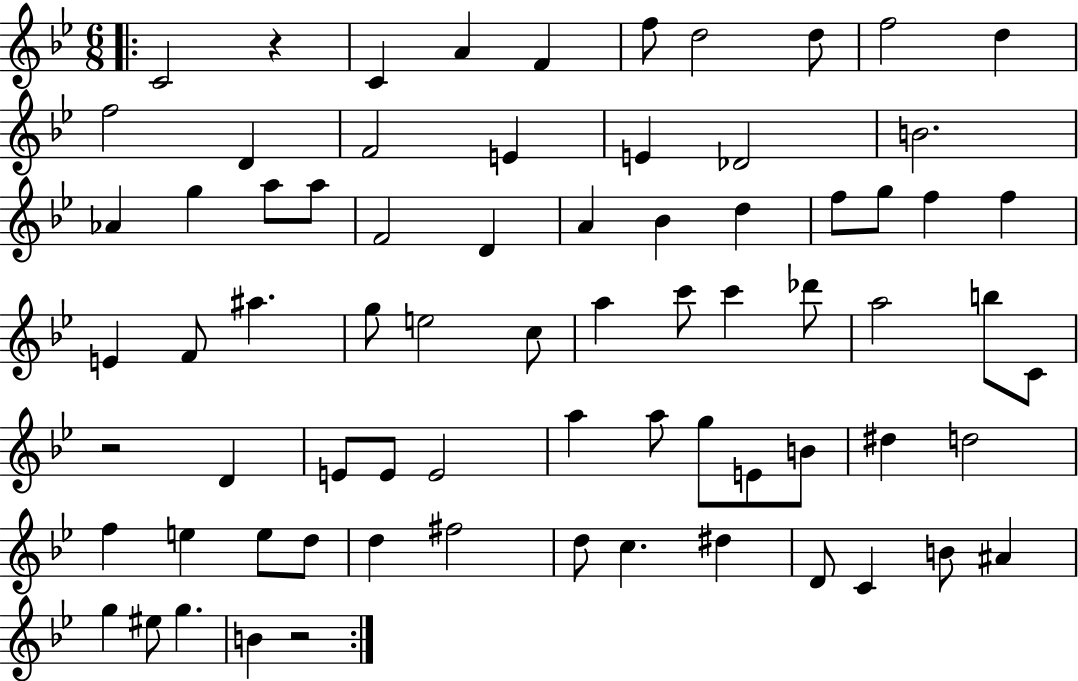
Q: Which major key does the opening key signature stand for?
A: Bb major